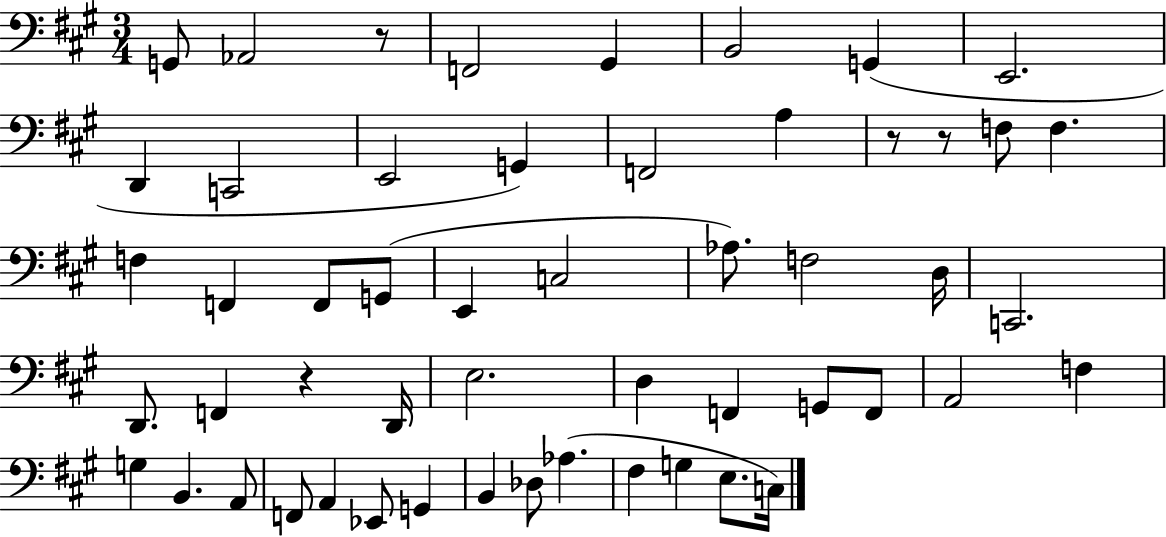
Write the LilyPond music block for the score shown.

{
  \clef bass
  \numericTimeSignature
  \time 3/4
  \key a \major
  g,8 aes,2 r8 | f,2 gis,4 | b,2 g,4( | e,2. | \break d,4 c,2 | e,2 g,4) | f,2 a4 | r8 r8 f8 f4. | \break f4 f,4 f,8 g,8( | e,4 c2 | aes8.) f2 d16 | c,2. | \break d,8. f,4 r4 d,16 | e2. | d4 f,4 g,8 f,8 | a,2 f4 | \break g4 b,4. a,8 | f,8 a,4 ees,8 g,4 | b,4 des8 aes4.( | fis4 g4 e8. c16) | \break \bar "|."
}